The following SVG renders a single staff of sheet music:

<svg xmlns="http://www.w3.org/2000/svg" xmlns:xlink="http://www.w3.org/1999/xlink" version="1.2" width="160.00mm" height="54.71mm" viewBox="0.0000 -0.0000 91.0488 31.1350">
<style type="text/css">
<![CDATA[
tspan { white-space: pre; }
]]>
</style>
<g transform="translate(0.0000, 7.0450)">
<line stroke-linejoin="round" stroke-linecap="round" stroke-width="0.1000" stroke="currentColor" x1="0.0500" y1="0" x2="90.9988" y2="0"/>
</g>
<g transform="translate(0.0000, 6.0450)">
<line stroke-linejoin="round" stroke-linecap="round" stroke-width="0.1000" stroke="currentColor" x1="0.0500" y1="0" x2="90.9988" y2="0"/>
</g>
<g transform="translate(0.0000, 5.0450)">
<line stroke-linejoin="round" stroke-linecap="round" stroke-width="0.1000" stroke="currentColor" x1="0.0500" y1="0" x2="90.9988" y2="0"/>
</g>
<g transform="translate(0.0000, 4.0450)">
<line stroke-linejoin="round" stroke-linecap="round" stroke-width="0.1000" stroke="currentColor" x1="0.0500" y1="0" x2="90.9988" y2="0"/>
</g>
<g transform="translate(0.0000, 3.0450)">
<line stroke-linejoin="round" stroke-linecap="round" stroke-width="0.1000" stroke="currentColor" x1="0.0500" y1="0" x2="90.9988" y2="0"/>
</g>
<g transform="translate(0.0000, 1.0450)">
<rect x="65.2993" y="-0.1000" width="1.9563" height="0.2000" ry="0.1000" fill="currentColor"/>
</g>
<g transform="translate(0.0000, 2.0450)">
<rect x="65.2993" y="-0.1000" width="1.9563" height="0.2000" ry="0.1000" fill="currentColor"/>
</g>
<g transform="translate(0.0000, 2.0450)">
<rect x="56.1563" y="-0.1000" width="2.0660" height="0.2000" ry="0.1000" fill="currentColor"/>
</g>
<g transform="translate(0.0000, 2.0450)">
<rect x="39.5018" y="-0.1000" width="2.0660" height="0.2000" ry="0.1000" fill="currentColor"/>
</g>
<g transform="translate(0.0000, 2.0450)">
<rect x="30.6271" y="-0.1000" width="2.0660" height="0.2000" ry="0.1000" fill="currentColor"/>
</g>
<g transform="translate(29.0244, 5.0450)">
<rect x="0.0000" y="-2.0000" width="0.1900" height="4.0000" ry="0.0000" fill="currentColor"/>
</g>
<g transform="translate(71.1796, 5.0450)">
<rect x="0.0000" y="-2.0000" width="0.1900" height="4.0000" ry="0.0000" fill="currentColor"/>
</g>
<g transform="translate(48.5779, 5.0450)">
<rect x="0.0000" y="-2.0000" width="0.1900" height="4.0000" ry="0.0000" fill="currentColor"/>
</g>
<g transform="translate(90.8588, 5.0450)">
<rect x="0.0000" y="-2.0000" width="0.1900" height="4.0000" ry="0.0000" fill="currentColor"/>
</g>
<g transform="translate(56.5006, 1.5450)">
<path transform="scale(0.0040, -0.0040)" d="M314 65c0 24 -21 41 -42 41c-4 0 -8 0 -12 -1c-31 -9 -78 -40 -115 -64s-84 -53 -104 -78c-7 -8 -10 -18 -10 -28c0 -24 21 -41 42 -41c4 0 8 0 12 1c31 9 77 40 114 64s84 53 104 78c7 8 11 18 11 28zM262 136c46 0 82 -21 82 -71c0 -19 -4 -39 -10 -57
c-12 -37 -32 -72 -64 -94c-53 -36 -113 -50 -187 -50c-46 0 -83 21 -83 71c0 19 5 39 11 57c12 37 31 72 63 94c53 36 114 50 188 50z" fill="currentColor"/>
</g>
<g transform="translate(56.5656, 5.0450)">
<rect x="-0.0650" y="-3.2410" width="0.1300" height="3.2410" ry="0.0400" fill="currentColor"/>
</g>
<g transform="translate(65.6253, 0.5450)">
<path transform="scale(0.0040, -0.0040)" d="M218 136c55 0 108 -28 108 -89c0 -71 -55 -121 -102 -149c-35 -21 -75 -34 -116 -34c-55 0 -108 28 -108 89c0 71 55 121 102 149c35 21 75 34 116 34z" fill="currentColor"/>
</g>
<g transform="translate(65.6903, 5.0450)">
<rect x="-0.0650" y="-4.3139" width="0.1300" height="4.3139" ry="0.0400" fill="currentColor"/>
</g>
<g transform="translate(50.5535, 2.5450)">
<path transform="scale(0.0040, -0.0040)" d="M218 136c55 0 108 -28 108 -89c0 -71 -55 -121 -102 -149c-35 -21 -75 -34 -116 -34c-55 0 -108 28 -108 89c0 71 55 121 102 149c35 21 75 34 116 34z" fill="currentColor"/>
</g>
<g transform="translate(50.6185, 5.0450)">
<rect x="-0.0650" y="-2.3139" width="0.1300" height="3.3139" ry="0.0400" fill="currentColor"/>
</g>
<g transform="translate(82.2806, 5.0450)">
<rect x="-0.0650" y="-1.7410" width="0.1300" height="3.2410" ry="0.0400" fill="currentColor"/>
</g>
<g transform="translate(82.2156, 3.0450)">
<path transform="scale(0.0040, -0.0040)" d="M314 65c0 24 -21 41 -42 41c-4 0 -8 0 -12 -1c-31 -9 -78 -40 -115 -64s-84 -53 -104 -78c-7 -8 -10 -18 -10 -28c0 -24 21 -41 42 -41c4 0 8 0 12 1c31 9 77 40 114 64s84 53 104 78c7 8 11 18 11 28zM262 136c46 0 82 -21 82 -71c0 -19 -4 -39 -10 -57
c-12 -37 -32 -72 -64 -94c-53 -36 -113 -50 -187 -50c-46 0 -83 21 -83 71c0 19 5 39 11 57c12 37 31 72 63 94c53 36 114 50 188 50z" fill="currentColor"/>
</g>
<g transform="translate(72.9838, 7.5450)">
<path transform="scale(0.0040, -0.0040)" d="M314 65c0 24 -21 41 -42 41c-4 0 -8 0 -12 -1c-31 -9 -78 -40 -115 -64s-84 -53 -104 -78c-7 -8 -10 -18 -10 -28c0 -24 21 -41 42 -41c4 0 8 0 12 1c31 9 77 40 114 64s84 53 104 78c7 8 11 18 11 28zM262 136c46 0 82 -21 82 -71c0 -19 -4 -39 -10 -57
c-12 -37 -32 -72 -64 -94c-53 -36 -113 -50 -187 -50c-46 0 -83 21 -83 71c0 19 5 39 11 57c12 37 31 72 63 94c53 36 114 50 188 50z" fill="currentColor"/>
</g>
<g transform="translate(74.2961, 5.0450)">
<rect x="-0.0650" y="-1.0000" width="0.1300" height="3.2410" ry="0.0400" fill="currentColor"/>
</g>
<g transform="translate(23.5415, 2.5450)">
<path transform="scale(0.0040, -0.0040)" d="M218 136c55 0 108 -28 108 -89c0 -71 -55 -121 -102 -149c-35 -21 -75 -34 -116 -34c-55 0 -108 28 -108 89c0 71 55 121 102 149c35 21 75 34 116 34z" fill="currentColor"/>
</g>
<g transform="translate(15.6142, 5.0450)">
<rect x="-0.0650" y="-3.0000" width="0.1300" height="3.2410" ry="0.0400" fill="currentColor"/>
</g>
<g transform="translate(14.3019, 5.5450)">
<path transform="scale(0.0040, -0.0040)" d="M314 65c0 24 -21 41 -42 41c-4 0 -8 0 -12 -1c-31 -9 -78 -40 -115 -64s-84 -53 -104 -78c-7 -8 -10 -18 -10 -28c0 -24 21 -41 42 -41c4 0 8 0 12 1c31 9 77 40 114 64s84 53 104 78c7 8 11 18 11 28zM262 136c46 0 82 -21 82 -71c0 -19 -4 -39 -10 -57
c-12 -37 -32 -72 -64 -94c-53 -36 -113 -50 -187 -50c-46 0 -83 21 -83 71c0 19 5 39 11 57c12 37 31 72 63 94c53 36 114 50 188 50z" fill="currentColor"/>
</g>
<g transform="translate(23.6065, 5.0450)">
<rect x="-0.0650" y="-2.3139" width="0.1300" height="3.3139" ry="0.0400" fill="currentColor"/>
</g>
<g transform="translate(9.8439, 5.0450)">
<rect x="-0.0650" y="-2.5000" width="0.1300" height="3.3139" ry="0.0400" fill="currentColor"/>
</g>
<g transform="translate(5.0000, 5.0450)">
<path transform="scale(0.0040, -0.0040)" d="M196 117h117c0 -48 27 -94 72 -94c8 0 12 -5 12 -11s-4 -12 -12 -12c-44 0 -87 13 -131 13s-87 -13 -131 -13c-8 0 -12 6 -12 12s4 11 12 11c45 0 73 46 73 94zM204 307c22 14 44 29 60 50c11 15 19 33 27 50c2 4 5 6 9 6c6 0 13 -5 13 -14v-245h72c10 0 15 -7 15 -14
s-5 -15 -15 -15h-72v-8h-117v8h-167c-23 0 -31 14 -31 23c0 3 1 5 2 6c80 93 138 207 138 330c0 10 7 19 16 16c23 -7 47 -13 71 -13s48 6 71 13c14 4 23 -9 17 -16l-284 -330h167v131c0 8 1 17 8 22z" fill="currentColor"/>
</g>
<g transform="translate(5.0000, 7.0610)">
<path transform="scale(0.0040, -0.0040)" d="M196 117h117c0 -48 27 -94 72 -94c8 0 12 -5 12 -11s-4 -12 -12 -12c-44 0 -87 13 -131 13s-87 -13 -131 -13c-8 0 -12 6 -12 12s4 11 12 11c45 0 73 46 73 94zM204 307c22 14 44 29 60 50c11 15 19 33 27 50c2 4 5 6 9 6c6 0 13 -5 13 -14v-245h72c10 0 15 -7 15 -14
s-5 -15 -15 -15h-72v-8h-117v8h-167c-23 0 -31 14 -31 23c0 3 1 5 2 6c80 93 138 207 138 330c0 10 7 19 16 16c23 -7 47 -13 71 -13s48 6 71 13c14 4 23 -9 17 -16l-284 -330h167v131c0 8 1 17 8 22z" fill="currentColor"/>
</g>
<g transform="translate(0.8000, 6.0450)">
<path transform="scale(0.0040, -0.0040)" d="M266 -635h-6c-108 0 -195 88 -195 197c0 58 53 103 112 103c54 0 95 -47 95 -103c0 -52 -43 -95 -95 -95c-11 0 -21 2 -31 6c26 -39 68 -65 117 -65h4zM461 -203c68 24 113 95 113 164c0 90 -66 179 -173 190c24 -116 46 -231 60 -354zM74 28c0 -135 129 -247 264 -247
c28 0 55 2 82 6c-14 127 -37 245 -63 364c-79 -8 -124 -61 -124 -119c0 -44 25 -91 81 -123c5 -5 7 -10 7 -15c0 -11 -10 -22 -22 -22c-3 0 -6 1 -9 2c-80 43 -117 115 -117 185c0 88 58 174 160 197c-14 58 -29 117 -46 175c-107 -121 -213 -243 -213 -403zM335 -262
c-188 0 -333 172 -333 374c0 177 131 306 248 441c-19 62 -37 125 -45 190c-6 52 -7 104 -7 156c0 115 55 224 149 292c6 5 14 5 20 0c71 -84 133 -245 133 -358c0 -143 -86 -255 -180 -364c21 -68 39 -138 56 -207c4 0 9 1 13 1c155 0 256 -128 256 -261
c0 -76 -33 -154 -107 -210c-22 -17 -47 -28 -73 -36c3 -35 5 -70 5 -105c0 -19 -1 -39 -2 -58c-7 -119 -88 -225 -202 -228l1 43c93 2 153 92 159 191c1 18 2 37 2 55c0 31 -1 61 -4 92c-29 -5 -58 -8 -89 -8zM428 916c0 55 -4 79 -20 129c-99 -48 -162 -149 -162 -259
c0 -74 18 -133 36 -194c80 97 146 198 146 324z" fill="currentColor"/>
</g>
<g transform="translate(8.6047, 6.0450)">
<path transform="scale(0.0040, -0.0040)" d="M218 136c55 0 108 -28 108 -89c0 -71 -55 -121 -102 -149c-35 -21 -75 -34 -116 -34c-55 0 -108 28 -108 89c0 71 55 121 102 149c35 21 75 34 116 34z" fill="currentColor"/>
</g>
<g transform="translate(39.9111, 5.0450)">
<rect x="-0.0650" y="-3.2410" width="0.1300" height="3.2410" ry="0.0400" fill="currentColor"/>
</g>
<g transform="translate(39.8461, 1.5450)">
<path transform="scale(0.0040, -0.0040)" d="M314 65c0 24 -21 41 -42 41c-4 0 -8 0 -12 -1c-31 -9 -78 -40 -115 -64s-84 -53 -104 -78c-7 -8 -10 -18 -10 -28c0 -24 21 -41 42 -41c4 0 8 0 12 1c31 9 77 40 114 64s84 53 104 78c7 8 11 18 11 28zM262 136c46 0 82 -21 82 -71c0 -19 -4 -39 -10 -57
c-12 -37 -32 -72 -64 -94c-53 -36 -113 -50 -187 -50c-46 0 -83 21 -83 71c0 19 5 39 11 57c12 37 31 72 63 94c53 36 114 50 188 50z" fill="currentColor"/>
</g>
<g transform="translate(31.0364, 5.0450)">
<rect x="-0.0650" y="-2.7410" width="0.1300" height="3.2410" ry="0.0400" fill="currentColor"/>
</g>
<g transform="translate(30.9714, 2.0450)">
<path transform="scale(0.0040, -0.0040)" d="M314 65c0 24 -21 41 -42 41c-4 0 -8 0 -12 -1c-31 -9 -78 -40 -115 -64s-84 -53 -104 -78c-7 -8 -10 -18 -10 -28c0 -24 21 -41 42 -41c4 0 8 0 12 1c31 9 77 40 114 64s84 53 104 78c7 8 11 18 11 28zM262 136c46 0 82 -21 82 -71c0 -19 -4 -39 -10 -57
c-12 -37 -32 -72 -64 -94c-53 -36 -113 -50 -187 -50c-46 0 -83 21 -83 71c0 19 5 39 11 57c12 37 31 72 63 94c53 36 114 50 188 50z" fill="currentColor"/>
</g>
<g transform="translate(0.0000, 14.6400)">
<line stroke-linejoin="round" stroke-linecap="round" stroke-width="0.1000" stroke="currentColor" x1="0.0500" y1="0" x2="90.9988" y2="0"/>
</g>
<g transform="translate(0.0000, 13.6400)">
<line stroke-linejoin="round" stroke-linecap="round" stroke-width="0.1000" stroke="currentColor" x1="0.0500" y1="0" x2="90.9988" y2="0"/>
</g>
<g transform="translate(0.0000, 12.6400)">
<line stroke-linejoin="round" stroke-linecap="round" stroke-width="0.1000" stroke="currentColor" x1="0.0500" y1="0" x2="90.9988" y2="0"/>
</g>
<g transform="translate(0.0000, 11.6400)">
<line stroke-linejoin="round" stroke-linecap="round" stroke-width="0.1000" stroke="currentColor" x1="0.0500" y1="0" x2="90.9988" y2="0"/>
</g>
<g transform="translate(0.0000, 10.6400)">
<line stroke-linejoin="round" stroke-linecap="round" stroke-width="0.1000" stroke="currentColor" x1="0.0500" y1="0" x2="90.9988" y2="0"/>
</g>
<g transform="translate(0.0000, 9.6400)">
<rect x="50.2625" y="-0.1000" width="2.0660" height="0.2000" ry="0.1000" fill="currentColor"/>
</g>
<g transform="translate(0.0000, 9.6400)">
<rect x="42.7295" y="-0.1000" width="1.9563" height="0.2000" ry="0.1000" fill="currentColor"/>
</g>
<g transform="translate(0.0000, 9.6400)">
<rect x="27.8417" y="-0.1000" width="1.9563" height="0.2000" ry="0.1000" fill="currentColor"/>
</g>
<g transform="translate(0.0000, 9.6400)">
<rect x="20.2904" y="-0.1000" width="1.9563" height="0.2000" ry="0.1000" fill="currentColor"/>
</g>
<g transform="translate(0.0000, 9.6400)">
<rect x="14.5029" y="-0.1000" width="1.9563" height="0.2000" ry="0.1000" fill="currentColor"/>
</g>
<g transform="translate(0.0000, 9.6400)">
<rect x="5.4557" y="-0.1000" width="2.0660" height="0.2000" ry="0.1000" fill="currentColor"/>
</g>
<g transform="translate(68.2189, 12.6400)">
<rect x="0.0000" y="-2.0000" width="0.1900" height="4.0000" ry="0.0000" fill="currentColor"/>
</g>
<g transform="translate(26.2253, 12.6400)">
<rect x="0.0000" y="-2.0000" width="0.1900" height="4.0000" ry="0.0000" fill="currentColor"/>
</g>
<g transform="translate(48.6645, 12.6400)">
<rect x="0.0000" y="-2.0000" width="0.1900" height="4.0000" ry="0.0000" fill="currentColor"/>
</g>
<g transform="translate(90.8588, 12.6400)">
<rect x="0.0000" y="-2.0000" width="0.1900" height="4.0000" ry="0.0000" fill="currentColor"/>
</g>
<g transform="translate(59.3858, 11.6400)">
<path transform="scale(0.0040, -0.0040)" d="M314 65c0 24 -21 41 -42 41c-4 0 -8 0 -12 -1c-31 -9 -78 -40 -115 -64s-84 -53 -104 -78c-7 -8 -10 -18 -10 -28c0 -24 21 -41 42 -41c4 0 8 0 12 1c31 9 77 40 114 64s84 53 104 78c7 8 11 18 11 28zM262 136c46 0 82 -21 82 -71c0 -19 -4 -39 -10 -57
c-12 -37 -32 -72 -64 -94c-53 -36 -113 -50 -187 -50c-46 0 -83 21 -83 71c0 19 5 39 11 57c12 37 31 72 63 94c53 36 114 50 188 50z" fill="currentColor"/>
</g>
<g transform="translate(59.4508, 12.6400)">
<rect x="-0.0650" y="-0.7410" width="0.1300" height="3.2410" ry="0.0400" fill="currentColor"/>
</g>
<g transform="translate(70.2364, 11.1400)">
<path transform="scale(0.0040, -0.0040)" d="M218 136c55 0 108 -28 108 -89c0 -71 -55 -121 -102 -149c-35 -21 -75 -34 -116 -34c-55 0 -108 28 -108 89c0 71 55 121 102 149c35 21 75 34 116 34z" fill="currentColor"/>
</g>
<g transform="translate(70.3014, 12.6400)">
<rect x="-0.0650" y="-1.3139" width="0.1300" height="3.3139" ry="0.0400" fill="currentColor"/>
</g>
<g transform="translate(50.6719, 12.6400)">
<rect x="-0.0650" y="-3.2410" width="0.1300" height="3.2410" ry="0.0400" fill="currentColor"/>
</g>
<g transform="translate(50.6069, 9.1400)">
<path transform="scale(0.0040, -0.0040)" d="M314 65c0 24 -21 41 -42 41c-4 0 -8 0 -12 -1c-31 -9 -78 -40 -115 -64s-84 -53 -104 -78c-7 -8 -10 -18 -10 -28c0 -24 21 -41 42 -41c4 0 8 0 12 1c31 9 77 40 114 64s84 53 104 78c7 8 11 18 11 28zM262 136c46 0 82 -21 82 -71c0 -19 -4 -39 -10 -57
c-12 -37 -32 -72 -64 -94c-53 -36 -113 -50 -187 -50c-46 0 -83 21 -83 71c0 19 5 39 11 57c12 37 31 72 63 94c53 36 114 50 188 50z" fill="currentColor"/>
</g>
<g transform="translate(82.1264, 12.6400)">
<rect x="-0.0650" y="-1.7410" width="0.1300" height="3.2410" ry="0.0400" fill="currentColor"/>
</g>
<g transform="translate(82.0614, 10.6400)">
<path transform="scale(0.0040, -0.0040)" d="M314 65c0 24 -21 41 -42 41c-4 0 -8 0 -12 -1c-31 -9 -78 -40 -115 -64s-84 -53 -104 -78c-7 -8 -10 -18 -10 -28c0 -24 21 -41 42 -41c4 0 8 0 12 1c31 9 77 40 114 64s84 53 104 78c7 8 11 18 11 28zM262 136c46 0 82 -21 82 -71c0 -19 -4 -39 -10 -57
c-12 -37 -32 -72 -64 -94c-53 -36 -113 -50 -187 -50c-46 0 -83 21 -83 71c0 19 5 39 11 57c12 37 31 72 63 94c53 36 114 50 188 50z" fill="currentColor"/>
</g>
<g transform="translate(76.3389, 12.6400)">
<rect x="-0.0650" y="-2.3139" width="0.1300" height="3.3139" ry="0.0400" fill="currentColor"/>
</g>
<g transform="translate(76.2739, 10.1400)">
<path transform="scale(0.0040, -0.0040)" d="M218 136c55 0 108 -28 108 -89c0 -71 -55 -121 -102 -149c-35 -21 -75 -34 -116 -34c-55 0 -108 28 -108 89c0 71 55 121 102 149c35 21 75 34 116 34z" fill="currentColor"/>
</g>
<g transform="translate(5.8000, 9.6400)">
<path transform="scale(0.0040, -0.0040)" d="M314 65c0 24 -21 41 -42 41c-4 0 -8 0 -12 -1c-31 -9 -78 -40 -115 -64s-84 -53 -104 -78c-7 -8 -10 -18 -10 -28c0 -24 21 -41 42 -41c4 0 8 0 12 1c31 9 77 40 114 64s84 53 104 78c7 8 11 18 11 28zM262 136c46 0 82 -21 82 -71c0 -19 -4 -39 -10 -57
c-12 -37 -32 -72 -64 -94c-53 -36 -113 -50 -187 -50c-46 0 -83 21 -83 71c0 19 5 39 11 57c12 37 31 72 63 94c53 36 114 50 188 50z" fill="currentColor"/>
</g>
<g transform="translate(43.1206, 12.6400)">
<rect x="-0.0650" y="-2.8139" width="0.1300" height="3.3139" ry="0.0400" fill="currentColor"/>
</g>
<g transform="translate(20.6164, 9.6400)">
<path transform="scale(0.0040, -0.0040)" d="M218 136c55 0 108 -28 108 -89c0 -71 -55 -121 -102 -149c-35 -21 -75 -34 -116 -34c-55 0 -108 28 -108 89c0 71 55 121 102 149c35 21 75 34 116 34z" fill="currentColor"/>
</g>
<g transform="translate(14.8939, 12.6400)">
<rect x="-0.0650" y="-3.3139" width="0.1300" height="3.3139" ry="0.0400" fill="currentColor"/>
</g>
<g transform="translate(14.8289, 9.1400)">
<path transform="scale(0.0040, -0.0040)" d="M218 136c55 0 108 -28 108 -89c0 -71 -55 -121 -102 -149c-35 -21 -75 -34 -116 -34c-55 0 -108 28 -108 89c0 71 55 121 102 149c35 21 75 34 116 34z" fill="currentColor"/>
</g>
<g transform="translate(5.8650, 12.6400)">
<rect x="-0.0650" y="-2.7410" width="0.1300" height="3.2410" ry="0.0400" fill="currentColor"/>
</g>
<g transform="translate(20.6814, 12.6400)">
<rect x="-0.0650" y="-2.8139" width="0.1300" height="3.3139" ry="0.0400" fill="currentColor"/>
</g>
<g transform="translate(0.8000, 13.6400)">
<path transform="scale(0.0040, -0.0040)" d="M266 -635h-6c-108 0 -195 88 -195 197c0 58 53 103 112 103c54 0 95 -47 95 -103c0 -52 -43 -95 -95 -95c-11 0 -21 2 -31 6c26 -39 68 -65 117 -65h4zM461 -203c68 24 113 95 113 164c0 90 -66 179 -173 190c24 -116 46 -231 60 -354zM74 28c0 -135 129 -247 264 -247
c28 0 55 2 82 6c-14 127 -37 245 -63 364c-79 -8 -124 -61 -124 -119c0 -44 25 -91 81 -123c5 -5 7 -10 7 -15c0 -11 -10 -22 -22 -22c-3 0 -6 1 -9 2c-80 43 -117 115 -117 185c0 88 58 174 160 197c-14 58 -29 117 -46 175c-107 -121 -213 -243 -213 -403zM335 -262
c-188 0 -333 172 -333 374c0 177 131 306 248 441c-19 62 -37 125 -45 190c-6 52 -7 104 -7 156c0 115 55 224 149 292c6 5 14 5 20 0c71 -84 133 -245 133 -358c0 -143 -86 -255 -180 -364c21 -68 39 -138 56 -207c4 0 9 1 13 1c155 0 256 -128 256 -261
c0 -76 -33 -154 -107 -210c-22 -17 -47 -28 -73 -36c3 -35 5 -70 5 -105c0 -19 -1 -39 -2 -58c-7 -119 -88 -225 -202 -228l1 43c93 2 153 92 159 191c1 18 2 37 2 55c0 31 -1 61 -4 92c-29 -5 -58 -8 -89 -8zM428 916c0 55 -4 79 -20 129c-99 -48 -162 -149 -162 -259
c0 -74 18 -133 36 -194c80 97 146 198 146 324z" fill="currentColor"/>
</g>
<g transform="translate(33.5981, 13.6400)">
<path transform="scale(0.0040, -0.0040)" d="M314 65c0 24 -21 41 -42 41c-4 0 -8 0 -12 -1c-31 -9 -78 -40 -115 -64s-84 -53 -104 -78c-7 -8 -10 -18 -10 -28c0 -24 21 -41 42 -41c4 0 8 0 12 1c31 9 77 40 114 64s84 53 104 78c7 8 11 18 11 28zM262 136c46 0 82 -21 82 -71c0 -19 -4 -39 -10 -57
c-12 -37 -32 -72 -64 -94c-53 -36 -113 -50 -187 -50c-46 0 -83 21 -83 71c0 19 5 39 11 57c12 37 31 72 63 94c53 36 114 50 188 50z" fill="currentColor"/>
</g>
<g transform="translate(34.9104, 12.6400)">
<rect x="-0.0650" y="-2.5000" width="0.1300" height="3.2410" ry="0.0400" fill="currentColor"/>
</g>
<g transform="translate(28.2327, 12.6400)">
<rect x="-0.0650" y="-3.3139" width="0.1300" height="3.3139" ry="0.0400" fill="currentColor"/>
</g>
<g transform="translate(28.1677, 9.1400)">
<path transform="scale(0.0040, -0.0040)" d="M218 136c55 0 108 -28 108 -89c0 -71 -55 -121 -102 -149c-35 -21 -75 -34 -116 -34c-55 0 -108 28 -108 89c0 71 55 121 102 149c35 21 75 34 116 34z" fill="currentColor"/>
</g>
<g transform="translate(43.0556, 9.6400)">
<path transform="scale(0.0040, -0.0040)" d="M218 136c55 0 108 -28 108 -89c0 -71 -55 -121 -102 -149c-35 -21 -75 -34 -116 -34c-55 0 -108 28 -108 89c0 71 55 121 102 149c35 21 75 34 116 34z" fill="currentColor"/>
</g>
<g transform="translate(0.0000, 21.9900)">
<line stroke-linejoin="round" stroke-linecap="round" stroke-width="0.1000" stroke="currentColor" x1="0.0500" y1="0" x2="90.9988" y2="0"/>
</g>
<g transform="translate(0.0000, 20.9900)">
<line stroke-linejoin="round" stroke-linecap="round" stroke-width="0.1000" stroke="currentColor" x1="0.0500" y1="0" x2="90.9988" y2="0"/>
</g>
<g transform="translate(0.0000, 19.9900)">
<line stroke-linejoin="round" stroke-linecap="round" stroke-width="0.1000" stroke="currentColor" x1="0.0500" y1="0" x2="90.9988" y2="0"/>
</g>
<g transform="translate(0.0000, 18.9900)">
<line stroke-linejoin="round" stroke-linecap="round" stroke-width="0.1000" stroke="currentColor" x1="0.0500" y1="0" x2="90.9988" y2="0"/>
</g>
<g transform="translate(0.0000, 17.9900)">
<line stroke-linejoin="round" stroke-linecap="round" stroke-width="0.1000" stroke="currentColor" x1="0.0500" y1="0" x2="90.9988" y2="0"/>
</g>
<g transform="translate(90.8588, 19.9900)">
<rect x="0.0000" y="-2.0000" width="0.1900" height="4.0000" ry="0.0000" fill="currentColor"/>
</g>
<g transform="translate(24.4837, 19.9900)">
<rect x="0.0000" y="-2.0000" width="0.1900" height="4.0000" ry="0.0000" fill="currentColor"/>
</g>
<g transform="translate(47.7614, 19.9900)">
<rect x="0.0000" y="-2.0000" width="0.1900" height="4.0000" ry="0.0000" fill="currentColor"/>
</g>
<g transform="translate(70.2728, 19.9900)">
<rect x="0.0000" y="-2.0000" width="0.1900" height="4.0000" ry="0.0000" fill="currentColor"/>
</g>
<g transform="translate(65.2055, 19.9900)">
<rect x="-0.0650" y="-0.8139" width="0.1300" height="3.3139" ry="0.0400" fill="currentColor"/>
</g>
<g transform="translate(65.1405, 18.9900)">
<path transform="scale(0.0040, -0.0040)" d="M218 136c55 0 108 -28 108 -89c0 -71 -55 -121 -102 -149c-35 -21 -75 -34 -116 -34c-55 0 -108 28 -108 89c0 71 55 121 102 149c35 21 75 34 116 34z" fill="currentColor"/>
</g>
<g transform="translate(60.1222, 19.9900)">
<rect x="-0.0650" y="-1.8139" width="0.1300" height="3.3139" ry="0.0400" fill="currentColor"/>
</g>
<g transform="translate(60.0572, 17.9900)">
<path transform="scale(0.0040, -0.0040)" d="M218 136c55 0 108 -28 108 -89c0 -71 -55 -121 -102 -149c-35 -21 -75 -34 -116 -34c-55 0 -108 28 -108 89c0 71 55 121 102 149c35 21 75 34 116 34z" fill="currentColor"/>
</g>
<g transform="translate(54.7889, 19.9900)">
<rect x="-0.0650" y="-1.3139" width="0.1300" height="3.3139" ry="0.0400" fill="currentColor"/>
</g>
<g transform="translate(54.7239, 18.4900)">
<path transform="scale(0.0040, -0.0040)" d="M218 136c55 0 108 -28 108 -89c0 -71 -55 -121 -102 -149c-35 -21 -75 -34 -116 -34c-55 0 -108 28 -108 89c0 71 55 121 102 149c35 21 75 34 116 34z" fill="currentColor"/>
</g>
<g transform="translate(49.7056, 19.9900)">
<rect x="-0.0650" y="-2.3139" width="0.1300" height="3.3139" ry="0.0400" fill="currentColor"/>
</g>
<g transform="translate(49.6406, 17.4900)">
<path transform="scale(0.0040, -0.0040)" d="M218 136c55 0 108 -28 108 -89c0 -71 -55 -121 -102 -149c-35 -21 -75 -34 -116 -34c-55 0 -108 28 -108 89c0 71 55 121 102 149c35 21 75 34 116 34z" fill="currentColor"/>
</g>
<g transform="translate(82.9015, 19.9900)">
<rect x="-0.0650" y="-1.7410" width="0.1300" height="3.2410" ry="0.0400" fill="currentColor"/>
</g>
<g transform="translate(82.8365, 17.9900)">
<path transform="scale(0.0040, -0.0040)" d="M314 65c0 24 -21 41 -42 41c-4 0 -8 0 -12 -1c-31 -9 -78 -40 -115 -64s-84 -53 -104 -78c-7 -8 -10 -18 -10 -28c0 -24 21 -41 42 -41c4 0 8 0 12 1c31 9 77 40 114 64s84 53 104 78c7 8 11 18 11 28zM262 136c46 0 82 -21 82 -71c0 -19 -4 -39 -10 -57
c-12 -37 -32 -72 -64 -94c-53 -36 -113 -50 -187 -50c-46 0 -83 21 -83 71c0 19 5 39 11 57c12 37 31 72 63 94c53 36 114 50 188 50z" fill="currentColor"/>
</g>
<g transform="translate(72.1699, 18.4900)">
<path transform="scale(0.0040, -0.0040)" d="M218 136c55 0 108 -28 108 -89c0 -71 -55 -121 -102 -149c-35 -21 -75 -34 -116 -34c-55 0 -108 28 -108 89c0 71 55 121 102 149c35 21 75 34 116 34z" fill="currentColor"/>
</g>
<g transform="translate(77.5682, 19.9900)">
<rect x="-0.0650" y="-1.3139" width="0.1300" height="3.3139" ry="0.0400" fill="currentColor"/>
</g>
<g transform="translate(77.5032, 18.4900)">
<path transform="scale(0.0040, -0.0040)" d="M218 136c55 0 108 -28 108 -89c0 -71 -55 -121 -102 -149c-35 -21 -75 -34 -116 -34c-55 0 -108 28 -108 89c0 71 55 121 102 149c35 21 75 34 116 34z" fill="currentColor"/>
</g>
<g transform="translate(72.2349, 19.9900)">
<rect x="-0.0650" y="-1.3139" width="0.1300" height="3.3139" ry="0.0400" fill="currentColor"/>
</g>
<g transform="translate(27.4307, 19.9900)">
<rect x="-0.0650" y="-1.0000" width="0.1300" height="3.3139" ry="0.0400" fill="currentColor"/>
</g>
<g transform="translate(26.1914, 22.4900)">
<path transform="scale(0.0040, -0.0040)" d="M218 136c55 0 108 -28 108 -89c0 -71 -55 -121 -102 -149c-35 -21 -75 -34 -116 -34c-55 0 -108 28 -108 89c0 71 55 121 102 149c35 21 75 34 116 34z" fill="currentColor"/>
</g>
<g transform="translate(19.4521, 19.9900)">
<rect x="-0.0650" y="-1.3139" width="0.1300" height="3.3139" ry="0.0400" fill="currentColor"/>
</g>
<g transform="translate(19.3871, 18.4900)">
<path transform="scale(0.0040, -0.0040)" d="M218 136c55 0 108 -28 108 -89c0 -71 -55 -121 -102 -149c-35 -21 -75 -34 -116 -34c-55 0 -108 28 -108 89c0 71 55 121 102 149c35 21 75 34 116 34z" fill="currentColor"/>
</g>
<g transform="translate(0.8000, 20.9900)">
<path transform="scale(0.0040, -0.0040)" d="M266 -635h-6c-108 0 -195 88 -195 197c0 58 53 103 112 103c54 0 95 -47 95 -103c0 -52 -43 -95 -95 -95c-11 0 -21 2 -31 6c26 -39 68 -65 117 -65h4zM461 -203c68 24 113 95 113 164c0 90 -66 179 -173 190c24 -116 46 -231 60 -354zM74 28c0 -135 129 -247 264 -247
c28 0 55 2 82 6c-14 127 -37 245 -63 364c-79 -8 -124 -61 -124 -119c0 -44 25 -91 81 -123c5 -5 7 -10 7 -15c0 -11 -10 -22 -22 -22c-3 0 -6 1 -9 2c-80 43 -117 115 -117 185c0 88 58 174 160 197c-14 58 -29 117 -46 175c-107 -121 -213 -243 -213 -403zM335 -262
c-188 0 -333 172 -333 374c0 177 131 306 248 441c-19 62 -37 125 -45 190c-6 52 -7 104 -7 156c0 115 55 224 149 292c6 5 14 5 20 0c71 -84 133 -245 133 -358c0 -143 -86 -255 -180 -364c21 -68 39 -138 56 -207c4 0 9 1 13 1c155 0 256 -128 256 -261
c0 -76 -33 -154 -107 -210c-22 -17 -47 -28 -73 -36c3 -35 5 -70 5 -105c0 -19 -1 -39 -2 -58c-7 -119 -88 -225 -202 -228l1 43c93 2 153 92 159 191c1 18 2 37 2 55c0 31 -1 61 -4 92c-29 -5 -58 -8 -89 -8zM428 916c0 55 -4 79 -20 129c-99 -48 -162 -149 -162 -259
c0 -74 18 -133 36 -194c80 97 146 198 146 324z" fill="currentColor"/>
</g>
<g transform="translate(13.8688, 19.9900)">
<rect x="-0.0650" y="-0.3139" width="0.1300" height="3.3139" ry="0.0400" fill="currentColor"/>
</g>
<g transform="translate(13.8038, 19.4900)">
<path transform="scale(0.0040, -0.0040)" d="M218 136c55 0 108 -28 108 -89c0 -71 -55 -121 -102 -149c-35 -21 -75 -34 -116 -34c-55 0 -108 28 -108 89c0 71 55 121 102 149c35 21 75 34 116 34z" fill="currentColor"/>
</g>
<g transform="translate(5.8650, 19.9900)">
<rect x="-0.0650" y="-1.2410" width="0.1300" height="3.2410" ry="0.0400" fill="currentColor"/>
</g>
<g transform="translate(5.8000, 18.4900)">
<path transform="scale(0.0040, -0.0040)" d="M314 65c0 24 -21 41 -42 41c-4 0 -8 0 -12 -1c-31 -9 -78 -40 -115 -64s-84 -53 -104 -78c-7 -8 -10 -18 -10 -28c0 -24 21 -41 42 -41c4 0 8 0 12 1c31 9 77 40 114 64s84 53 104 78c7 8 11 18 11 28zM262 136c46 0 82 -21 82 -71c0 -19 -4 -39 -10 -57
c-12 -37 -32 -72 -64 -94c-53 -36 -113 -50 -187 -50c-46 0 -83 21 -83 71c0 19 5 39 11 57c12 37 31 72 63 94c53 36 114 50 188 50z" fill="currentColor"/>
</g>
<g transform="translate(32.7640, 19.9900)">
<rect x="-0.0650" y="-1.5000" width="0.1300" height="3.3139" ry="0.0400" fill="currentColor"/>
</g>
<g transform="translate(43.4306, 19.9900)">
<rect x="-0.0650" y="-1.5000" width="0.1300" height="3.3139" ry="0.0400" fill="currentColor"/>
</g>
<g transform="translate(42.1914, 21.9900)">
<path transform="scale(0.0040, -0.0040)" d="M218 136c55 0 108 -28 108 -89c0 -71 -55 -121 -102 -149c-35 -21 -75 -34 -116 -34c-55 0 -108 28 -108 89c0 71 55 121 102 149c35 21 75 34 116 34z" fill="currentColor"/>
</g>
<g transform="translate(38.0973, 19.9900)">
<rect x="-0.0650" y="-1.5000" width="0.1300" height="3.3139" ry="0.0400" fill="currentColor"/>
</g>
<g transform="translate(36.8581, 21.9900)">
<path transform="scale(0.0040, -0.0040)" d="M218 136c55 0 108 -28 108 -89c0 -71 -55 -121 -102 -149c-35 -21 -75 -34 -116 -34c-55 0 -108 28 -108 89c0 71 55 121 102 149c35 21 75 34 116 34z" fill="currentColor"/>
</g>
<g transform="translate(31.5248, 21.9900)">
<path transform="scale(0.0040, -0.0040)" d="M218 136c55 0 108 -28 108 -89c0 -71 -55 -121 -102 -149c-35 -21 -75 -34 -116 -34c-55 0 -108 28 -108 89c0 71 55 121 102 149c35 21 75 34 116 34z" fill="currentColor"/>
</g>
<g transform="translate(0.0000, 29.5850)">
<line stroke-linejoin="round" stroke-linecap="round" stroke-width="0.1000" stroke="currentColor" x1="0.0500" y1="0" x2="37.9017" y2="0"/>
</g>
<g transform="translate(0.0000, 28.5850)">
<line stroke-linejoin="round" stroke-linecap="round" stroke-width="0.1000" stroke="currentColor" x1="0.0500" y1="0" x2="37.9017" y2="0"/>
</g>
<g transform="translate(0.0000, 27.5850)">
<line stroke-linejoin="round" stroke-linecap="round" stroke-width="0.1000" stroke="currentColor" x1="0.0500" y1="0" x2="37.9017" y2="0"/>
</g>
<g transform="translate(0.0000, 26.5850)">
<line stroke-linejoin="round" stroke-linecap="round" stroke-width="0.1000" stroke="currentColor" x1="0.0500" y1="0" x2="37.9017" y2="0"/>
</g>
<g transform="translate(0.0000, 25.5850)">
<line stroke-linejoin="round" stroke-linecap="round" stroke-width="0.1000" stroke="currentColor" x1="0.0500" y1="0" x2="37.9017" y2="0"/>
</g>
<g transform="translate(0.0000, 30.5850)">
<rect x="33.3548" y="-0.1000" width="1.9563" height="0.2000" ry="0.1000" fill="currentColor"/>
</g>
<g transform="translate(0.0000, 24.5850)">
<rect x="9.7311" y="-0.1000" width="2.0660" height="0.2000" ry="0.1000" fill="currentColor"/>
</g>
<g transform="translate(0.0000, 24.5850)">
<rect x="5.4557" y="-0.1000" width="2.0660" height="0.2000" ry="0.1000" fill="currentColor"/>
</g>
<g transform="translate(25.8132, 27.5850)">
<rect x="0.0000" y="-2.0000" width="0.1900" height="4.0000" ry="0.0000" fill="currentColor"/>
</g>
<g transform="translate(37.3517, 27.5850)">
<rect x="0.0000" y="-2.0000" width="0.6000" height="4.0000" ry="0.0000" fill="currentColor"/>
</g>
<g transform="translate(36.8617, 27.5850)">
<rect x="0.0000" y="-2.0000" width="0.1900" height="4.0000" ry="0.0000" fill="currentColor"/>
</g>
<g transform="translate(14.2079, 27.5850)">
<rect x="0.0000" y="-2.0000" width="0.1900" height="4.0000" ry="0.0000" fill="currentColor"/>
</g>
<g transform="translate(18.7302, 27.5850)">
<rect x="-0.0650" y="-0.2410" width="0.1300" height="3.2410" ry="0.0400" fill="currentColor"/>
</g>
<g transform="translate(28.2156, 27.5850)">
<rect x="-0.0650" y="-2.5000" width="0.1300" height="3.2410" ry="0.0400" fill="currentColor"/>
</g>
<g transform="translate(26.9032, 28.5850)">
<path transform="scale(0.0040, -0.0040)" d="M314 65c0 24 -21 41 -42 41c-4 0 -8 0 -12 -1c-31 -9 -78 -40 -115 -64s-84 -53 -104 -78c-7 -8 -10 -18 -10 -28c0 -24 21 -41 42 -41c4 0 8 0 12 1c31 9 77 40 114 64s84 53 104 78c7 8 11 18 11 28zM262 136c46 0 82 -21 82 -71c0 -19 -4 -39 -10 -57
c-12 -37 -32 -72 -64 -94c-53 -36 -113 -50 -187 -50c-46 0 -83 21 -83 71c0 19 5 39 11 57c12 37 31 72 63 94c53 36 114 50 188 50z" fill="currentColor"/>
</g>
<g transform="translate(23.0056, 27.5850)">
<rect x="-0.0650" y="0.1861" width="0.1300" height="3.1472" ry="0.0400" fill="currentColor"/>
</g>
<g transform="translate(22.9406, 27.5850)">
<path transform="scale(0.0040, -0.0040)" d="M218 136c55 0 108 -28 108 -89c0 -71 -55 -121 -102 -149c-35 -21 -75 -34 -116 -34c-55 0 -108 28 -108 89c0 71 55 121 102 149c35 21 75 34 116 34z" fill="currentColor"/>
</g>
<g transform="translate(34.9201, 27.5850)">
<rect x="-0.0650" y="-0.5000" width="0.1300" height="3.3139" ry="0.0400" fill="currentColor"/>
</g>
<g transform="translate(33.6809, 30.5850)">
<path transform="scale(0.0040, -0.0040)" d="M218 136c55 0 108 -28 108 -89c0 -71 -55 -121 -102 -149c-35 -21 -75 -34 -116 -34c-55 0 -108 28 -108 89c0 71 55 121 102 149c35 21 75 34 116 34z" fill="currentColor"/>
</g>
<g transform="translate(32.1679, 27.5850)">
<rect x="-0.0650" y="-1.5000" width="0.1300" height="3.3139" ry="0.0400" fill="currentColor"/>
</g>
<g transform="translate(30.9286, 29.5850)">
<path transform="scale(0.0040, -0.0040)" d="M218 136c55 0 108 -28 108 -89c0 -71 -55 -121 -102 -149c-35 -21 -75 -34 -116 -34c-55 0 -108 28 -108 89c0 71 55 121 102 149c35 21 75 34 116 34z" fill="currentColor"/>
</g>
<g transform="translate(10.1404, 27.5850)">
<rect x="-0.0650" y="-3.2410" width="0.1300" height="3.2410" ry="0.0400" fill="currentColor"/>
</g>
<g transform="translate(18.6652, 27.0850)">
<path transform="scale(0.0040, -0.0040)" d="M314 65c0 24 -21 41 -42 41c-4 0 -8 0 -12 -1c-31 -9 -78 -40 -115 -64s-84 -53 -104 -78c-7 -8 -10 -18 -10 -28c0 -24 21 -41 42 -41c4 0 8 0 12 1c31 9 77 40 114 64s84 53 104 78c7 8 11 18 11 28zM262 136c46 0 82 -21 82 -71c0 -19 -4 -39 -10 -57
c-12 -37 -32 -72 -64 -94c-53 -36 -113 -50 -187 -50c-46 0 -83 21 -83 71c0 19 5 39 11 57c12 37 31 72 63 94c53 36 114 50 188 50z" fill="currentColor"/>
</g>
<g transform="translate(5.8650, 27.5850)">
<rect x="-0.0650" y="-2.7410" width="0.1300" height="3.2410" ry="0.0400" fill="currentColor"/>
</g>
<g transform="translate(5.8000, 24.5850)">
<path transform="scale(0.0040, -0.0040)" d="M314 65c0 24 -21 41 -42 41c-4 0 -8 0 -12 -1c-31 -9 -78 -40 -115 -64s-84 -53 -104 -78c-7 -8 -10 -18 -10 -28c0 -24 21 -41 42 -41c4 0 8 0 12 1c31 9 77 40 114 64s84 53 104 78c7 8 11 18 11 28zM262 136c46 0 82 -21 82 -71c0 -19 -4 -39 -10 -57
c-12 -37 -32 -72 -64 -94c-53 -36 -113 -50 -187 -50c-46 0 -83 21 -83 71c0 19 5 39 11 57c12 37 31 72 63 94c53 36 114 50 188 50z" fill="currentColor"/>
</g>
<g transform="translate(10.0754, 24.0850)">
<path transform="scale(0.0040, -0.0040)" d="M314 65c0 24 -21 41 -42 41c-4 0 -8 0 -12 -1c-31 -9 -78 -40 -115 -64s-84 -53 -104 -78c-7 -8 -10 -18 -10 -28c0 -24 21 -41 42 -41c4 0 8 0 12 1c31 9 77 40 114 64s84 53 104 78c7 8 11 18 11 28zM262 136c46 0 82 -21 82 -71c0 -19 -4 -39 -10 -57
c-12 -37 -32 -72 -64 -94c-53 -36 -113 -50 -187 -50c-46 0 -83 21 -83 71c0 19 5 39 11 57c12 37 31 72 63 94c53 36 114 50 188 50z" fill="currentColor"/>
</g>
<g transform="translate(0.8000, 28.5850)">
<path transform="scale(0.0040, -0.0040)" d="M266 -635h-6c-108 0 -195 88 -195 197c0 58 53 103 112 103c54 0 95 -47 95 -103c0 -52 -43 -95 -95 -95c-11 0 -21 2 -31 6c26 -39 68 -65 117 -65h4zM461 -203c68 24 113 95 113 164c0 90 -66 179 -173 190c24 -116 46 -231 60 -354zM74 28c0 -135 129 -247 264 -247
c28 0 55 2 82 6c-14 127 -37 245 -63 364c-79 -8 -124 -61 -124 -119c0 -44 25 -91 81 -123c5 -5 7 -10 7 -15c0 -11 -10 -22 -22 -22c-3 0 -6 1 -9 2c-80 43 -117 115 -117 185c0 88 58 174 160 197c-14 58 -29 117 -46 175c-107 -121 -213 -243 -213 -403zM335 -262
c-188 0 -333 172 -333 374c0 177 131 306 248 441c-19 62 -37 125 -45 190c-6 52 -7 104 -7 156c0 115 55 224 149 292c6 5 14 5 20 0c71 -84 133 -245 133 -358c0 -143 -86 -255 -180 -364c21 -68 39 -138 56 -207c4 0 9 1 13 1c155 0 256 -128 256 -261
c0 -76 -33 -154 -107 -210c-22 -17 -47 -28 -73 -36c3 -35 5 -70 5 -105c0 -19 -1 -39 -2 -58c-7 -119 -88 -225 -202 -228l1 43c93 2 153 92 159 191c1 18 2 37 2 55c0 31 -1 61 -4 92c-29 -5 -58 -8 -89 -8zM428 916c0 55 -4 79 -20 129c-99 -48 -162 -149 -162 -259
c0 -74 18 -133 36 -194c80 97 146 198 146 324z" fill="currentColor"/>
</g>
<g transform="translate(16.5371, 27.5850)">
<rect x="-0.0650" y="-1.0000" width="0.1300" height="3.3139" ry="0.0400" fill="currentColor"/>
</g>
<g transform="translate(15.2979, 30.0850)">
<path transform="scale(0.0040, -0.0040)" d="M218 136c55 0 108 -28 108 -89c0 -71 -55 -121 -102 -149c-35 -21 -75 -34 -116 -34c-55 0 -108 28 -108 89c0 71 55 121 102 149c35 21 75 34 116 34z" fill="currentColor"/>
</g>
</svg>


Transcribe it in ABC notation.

X:1
T:
M:4/4
L:1/8
K:C
G2 A4 g2 | a4 b4 | g2 b4 d'2 | D4 f4 |
a4 b2 a2 | b2 G4 a2 | b4 d4 | e2 g2 f4 |
e4 c2 e2 | D2 E2 E2 E2 | g2 e2 f2 d2 | e2 e2 f4 |
a4 b4 | D2 c4 B2 | G4 E2 C2 |]